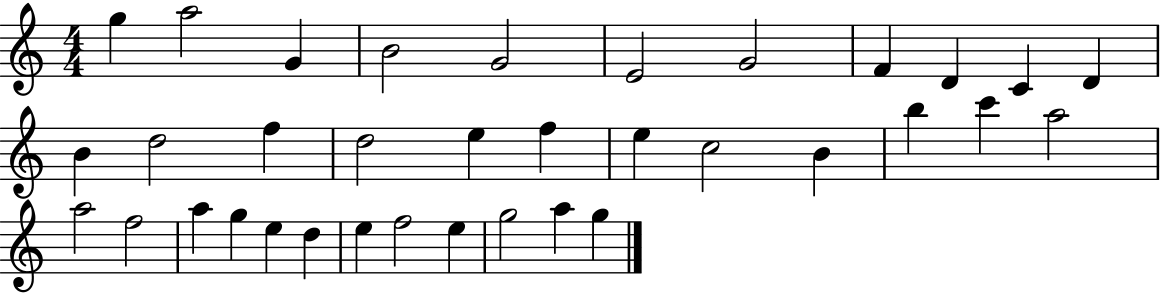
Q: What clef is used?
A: treble